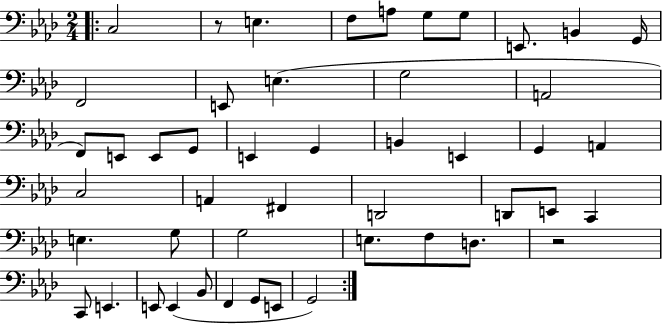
{
  \clef bass
  \numericTimeSignature
  \time 2/4
  \key aes \major
  \repeat volta 2 { \bar ".|:" c2 | r8 e4. | f8 a8 g8 g8 | e,8. b,4 g,16 | \break f,2 | e,8 e4.( | g2 | a,2 | \break f,8) e,8 e,8 g,8 | e,4 g,4 | b,4 e,4 | g,4 a,4 | \break c2 | a,4 fis,4 | d,2 | d,8 e,8 c,4 | \break e4. g8 | g2 | e8. f8 d8. | r2 | \break c,8 e,4. | e,8 e,4( bes,8 | f,4 g,8 e,8 | g,2) | \break }
}